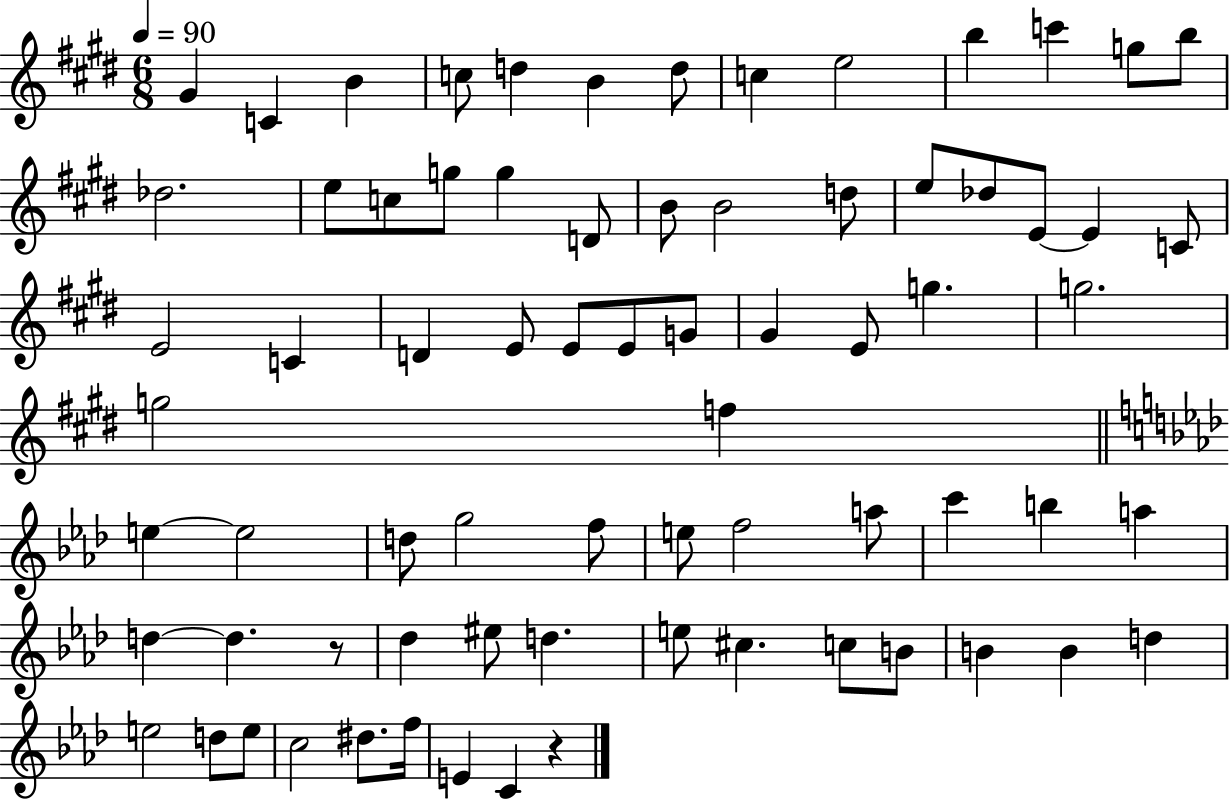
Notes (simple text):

G#4/q C4/q B4/q C5/e D5/q B4/q D5/e C5/q E5/h B5/q C6/q G5/e B5/e Db5/h. E5/e C5/e G5/e G5/q D4/e B4/e B4/h D5/e E5/e Db5/e E4/e E4/q C4/e E4/h C4/q D4/q E4/e E4/e E4/e G4/e G#4/q E4/e G5/q. G5/h. G5/h F5/q E5/q E5/h D5/e G5/h F5/e E5/e F5/h A5/e C6/q B5/q A5/q D5/q D5/q. R/e Db5/q E#5/e D5/q. E5/e C#5/q. C5/e B4/e B4/q B4/q D5/q E5/h D5/e E5/e C5/h D#5/e. F5/s E4/q C4/q R/q